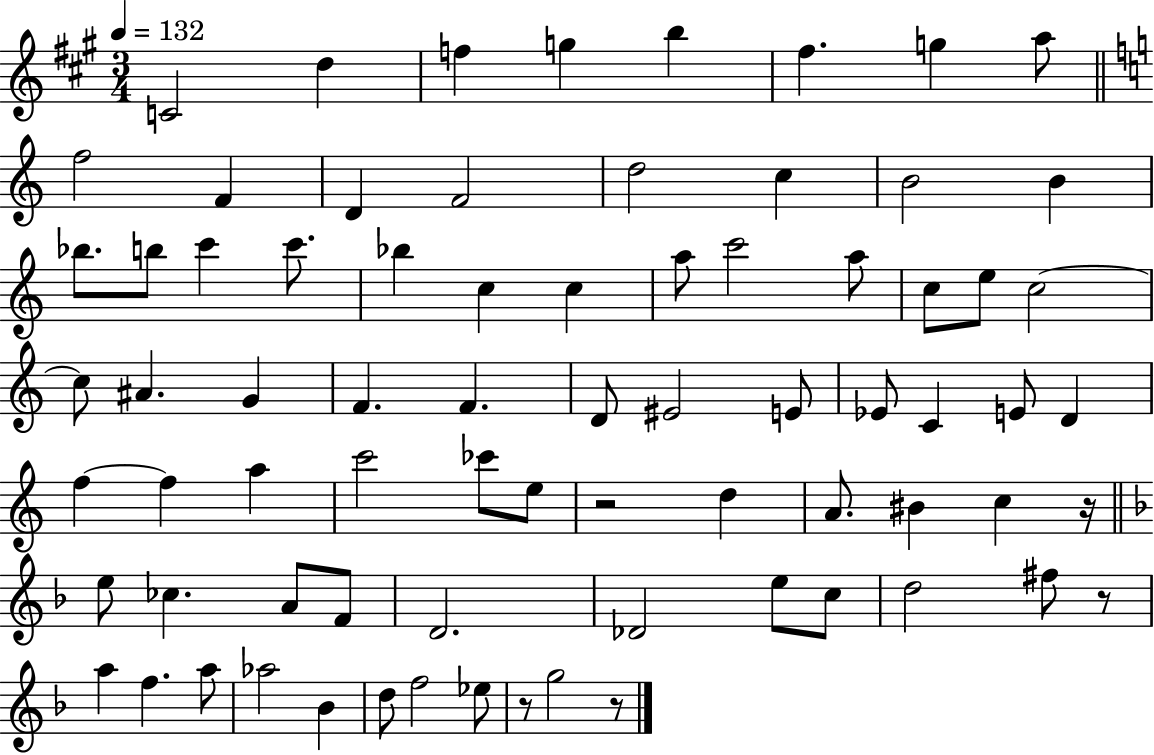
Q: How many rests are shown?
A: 5